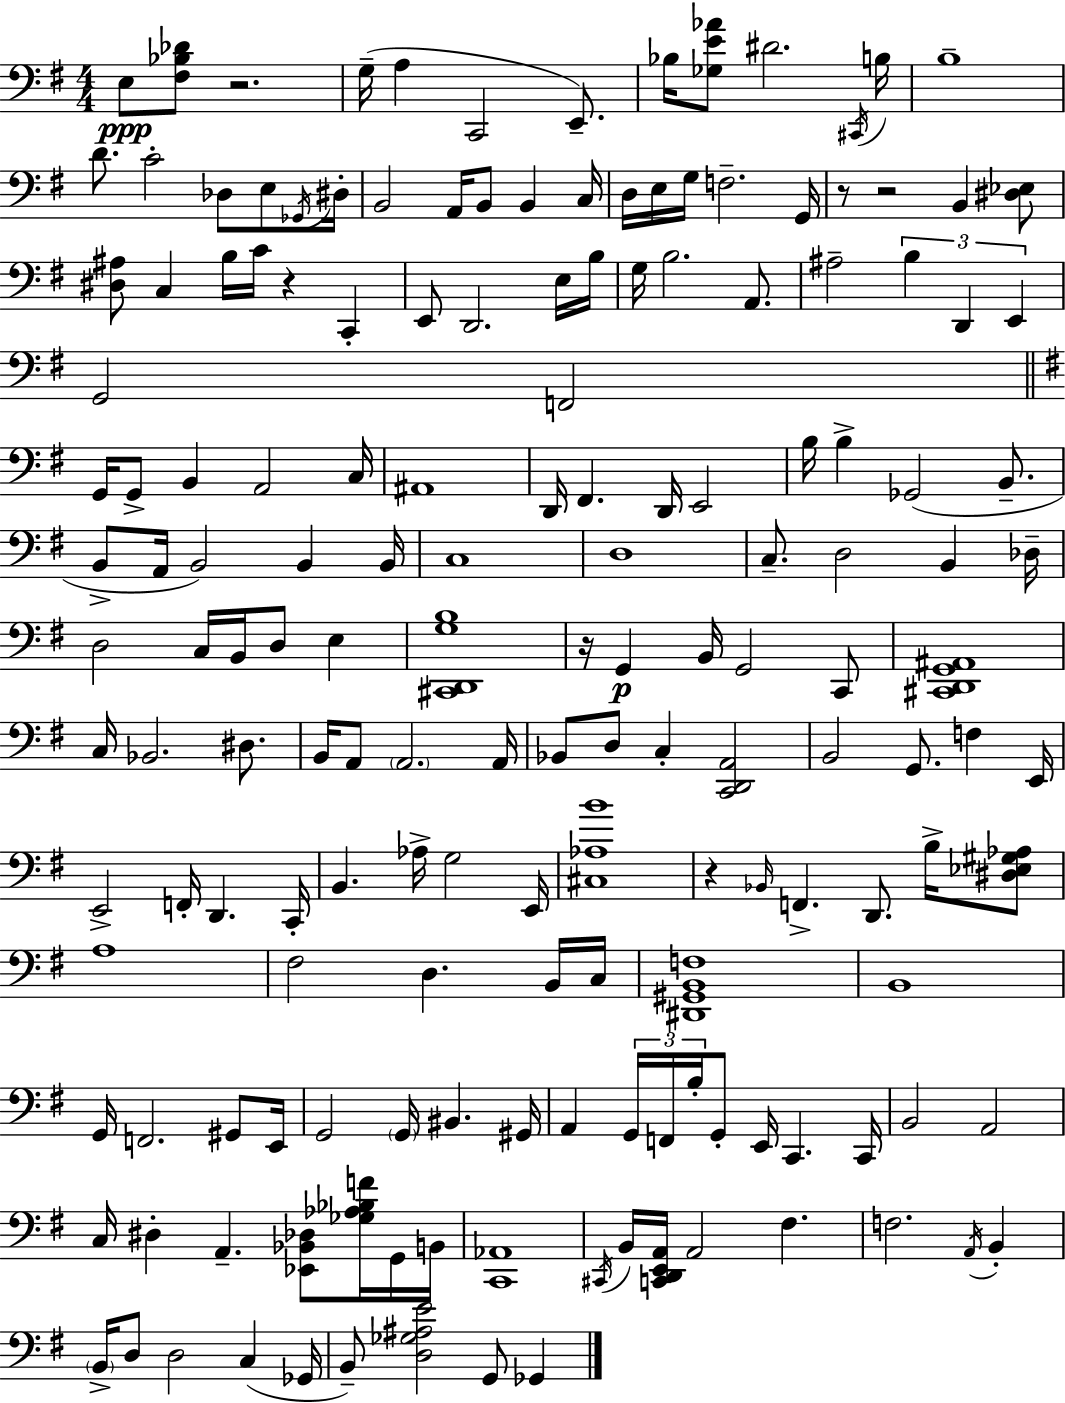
{
  \clef bass
  \numericTimeSignature
  \time 4/4
  \key e \minor
  e8\ppp <fis bes des'>8 r2. | g16--( a4 c,2 e,8.--) | bes16 <ges e' aes'>8 dis'2. \acciaccatura { cis,16 } b16 | b1-- | \break d'8. c'2-. des8 e8 \acciaccatura { ges,16 } dis16-. | b,2 a,16 b,8 b,4 c16 | d16 e16 g16 f2.-- g,16 | r8 r2 b,4 <dis ees>8 | \break <dis ais>8 c4 b16 c'16 r4 c,4-. | e,8 d,2. e16 b16 | g16 b2. a,8. | ais2-- \tuplet 3/2 { b4 d,4 e,4 } | \break g,2 f,2 | \bar "||" \break \key g \major g,16 g,8-> b,4 a,2 c16 | ais,1 | d,16 fis,4. d,16 e,2 | b16 b4-> ges,2( b,8.-- | \break b,8-> a,16 b,2) b,4 b,16 | c1 | d1 | c8.-- d2 b,4 des16-- | \break d2 c16 b,16 d8 e4 | <cis, d, g b>1 | r16 g,4\p b,16 g,2 c,8 | <cis, d, g, ais,>1 | \break c16 bes,2. dis8. | b,16 a,8 \parenthesize a,2. a,16 | bes,8 d8 c4-. <c, d, a,>2 | b,2 g,8. f4 e,16 | \break e,2-> f,16-. d,4. c,16-. | b,4. aes16-> g2 e,16 | <cis aes b'>1 | r4 \grace { bes,16 } f,4.-> d,8. b16-> <dis ees gis aes>8 | \break a1 | fis2 d4. b,16 c16 | <dis, gis, b, f>1 | b,1 | \break g,16 f,2. gis,8 e,16 | g,2 \parenthesize g,16 bis,4. gis,16 | a,4 \tuplet 3/2 { g,16 f,16 b16-. } g,8-. e,16 c,4. c,16 | b,2 a,2 | \break c16 dis4-. a,4.-- <ees, bes, des>8 <ges aes bes f'>16 g,16 b,16 | <c, aes,>1 | \acciaccatura { cis,16 } b,16 <c, d, e, a,>16 a,2 fis4. | f2. \acciaccatura { a,16 } b,4-. | \break \parenthesize b,16-> d8 d2 c4( ges,16 | b,8--) <d ges ais e'>2 g,8 ges,4 | \bar "|."
}